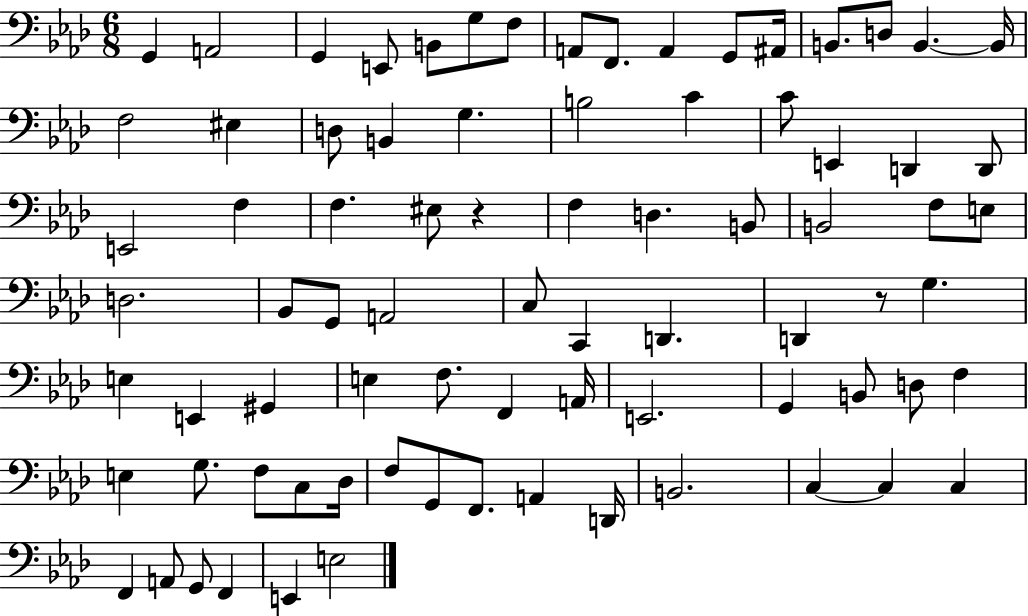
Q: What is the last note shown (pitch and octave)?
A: E3